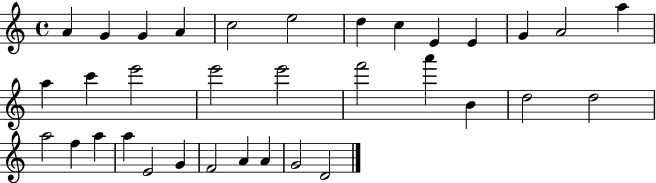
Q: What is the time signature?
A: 4/4